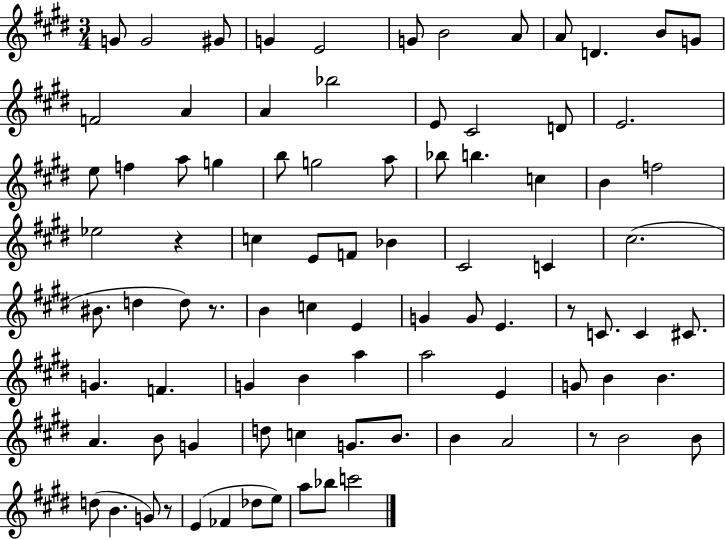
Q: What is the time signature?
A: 3/4